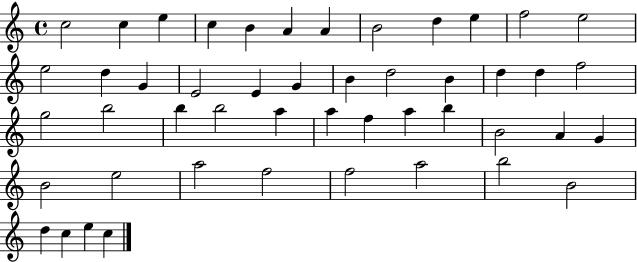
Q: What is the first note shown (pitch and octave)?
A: C5